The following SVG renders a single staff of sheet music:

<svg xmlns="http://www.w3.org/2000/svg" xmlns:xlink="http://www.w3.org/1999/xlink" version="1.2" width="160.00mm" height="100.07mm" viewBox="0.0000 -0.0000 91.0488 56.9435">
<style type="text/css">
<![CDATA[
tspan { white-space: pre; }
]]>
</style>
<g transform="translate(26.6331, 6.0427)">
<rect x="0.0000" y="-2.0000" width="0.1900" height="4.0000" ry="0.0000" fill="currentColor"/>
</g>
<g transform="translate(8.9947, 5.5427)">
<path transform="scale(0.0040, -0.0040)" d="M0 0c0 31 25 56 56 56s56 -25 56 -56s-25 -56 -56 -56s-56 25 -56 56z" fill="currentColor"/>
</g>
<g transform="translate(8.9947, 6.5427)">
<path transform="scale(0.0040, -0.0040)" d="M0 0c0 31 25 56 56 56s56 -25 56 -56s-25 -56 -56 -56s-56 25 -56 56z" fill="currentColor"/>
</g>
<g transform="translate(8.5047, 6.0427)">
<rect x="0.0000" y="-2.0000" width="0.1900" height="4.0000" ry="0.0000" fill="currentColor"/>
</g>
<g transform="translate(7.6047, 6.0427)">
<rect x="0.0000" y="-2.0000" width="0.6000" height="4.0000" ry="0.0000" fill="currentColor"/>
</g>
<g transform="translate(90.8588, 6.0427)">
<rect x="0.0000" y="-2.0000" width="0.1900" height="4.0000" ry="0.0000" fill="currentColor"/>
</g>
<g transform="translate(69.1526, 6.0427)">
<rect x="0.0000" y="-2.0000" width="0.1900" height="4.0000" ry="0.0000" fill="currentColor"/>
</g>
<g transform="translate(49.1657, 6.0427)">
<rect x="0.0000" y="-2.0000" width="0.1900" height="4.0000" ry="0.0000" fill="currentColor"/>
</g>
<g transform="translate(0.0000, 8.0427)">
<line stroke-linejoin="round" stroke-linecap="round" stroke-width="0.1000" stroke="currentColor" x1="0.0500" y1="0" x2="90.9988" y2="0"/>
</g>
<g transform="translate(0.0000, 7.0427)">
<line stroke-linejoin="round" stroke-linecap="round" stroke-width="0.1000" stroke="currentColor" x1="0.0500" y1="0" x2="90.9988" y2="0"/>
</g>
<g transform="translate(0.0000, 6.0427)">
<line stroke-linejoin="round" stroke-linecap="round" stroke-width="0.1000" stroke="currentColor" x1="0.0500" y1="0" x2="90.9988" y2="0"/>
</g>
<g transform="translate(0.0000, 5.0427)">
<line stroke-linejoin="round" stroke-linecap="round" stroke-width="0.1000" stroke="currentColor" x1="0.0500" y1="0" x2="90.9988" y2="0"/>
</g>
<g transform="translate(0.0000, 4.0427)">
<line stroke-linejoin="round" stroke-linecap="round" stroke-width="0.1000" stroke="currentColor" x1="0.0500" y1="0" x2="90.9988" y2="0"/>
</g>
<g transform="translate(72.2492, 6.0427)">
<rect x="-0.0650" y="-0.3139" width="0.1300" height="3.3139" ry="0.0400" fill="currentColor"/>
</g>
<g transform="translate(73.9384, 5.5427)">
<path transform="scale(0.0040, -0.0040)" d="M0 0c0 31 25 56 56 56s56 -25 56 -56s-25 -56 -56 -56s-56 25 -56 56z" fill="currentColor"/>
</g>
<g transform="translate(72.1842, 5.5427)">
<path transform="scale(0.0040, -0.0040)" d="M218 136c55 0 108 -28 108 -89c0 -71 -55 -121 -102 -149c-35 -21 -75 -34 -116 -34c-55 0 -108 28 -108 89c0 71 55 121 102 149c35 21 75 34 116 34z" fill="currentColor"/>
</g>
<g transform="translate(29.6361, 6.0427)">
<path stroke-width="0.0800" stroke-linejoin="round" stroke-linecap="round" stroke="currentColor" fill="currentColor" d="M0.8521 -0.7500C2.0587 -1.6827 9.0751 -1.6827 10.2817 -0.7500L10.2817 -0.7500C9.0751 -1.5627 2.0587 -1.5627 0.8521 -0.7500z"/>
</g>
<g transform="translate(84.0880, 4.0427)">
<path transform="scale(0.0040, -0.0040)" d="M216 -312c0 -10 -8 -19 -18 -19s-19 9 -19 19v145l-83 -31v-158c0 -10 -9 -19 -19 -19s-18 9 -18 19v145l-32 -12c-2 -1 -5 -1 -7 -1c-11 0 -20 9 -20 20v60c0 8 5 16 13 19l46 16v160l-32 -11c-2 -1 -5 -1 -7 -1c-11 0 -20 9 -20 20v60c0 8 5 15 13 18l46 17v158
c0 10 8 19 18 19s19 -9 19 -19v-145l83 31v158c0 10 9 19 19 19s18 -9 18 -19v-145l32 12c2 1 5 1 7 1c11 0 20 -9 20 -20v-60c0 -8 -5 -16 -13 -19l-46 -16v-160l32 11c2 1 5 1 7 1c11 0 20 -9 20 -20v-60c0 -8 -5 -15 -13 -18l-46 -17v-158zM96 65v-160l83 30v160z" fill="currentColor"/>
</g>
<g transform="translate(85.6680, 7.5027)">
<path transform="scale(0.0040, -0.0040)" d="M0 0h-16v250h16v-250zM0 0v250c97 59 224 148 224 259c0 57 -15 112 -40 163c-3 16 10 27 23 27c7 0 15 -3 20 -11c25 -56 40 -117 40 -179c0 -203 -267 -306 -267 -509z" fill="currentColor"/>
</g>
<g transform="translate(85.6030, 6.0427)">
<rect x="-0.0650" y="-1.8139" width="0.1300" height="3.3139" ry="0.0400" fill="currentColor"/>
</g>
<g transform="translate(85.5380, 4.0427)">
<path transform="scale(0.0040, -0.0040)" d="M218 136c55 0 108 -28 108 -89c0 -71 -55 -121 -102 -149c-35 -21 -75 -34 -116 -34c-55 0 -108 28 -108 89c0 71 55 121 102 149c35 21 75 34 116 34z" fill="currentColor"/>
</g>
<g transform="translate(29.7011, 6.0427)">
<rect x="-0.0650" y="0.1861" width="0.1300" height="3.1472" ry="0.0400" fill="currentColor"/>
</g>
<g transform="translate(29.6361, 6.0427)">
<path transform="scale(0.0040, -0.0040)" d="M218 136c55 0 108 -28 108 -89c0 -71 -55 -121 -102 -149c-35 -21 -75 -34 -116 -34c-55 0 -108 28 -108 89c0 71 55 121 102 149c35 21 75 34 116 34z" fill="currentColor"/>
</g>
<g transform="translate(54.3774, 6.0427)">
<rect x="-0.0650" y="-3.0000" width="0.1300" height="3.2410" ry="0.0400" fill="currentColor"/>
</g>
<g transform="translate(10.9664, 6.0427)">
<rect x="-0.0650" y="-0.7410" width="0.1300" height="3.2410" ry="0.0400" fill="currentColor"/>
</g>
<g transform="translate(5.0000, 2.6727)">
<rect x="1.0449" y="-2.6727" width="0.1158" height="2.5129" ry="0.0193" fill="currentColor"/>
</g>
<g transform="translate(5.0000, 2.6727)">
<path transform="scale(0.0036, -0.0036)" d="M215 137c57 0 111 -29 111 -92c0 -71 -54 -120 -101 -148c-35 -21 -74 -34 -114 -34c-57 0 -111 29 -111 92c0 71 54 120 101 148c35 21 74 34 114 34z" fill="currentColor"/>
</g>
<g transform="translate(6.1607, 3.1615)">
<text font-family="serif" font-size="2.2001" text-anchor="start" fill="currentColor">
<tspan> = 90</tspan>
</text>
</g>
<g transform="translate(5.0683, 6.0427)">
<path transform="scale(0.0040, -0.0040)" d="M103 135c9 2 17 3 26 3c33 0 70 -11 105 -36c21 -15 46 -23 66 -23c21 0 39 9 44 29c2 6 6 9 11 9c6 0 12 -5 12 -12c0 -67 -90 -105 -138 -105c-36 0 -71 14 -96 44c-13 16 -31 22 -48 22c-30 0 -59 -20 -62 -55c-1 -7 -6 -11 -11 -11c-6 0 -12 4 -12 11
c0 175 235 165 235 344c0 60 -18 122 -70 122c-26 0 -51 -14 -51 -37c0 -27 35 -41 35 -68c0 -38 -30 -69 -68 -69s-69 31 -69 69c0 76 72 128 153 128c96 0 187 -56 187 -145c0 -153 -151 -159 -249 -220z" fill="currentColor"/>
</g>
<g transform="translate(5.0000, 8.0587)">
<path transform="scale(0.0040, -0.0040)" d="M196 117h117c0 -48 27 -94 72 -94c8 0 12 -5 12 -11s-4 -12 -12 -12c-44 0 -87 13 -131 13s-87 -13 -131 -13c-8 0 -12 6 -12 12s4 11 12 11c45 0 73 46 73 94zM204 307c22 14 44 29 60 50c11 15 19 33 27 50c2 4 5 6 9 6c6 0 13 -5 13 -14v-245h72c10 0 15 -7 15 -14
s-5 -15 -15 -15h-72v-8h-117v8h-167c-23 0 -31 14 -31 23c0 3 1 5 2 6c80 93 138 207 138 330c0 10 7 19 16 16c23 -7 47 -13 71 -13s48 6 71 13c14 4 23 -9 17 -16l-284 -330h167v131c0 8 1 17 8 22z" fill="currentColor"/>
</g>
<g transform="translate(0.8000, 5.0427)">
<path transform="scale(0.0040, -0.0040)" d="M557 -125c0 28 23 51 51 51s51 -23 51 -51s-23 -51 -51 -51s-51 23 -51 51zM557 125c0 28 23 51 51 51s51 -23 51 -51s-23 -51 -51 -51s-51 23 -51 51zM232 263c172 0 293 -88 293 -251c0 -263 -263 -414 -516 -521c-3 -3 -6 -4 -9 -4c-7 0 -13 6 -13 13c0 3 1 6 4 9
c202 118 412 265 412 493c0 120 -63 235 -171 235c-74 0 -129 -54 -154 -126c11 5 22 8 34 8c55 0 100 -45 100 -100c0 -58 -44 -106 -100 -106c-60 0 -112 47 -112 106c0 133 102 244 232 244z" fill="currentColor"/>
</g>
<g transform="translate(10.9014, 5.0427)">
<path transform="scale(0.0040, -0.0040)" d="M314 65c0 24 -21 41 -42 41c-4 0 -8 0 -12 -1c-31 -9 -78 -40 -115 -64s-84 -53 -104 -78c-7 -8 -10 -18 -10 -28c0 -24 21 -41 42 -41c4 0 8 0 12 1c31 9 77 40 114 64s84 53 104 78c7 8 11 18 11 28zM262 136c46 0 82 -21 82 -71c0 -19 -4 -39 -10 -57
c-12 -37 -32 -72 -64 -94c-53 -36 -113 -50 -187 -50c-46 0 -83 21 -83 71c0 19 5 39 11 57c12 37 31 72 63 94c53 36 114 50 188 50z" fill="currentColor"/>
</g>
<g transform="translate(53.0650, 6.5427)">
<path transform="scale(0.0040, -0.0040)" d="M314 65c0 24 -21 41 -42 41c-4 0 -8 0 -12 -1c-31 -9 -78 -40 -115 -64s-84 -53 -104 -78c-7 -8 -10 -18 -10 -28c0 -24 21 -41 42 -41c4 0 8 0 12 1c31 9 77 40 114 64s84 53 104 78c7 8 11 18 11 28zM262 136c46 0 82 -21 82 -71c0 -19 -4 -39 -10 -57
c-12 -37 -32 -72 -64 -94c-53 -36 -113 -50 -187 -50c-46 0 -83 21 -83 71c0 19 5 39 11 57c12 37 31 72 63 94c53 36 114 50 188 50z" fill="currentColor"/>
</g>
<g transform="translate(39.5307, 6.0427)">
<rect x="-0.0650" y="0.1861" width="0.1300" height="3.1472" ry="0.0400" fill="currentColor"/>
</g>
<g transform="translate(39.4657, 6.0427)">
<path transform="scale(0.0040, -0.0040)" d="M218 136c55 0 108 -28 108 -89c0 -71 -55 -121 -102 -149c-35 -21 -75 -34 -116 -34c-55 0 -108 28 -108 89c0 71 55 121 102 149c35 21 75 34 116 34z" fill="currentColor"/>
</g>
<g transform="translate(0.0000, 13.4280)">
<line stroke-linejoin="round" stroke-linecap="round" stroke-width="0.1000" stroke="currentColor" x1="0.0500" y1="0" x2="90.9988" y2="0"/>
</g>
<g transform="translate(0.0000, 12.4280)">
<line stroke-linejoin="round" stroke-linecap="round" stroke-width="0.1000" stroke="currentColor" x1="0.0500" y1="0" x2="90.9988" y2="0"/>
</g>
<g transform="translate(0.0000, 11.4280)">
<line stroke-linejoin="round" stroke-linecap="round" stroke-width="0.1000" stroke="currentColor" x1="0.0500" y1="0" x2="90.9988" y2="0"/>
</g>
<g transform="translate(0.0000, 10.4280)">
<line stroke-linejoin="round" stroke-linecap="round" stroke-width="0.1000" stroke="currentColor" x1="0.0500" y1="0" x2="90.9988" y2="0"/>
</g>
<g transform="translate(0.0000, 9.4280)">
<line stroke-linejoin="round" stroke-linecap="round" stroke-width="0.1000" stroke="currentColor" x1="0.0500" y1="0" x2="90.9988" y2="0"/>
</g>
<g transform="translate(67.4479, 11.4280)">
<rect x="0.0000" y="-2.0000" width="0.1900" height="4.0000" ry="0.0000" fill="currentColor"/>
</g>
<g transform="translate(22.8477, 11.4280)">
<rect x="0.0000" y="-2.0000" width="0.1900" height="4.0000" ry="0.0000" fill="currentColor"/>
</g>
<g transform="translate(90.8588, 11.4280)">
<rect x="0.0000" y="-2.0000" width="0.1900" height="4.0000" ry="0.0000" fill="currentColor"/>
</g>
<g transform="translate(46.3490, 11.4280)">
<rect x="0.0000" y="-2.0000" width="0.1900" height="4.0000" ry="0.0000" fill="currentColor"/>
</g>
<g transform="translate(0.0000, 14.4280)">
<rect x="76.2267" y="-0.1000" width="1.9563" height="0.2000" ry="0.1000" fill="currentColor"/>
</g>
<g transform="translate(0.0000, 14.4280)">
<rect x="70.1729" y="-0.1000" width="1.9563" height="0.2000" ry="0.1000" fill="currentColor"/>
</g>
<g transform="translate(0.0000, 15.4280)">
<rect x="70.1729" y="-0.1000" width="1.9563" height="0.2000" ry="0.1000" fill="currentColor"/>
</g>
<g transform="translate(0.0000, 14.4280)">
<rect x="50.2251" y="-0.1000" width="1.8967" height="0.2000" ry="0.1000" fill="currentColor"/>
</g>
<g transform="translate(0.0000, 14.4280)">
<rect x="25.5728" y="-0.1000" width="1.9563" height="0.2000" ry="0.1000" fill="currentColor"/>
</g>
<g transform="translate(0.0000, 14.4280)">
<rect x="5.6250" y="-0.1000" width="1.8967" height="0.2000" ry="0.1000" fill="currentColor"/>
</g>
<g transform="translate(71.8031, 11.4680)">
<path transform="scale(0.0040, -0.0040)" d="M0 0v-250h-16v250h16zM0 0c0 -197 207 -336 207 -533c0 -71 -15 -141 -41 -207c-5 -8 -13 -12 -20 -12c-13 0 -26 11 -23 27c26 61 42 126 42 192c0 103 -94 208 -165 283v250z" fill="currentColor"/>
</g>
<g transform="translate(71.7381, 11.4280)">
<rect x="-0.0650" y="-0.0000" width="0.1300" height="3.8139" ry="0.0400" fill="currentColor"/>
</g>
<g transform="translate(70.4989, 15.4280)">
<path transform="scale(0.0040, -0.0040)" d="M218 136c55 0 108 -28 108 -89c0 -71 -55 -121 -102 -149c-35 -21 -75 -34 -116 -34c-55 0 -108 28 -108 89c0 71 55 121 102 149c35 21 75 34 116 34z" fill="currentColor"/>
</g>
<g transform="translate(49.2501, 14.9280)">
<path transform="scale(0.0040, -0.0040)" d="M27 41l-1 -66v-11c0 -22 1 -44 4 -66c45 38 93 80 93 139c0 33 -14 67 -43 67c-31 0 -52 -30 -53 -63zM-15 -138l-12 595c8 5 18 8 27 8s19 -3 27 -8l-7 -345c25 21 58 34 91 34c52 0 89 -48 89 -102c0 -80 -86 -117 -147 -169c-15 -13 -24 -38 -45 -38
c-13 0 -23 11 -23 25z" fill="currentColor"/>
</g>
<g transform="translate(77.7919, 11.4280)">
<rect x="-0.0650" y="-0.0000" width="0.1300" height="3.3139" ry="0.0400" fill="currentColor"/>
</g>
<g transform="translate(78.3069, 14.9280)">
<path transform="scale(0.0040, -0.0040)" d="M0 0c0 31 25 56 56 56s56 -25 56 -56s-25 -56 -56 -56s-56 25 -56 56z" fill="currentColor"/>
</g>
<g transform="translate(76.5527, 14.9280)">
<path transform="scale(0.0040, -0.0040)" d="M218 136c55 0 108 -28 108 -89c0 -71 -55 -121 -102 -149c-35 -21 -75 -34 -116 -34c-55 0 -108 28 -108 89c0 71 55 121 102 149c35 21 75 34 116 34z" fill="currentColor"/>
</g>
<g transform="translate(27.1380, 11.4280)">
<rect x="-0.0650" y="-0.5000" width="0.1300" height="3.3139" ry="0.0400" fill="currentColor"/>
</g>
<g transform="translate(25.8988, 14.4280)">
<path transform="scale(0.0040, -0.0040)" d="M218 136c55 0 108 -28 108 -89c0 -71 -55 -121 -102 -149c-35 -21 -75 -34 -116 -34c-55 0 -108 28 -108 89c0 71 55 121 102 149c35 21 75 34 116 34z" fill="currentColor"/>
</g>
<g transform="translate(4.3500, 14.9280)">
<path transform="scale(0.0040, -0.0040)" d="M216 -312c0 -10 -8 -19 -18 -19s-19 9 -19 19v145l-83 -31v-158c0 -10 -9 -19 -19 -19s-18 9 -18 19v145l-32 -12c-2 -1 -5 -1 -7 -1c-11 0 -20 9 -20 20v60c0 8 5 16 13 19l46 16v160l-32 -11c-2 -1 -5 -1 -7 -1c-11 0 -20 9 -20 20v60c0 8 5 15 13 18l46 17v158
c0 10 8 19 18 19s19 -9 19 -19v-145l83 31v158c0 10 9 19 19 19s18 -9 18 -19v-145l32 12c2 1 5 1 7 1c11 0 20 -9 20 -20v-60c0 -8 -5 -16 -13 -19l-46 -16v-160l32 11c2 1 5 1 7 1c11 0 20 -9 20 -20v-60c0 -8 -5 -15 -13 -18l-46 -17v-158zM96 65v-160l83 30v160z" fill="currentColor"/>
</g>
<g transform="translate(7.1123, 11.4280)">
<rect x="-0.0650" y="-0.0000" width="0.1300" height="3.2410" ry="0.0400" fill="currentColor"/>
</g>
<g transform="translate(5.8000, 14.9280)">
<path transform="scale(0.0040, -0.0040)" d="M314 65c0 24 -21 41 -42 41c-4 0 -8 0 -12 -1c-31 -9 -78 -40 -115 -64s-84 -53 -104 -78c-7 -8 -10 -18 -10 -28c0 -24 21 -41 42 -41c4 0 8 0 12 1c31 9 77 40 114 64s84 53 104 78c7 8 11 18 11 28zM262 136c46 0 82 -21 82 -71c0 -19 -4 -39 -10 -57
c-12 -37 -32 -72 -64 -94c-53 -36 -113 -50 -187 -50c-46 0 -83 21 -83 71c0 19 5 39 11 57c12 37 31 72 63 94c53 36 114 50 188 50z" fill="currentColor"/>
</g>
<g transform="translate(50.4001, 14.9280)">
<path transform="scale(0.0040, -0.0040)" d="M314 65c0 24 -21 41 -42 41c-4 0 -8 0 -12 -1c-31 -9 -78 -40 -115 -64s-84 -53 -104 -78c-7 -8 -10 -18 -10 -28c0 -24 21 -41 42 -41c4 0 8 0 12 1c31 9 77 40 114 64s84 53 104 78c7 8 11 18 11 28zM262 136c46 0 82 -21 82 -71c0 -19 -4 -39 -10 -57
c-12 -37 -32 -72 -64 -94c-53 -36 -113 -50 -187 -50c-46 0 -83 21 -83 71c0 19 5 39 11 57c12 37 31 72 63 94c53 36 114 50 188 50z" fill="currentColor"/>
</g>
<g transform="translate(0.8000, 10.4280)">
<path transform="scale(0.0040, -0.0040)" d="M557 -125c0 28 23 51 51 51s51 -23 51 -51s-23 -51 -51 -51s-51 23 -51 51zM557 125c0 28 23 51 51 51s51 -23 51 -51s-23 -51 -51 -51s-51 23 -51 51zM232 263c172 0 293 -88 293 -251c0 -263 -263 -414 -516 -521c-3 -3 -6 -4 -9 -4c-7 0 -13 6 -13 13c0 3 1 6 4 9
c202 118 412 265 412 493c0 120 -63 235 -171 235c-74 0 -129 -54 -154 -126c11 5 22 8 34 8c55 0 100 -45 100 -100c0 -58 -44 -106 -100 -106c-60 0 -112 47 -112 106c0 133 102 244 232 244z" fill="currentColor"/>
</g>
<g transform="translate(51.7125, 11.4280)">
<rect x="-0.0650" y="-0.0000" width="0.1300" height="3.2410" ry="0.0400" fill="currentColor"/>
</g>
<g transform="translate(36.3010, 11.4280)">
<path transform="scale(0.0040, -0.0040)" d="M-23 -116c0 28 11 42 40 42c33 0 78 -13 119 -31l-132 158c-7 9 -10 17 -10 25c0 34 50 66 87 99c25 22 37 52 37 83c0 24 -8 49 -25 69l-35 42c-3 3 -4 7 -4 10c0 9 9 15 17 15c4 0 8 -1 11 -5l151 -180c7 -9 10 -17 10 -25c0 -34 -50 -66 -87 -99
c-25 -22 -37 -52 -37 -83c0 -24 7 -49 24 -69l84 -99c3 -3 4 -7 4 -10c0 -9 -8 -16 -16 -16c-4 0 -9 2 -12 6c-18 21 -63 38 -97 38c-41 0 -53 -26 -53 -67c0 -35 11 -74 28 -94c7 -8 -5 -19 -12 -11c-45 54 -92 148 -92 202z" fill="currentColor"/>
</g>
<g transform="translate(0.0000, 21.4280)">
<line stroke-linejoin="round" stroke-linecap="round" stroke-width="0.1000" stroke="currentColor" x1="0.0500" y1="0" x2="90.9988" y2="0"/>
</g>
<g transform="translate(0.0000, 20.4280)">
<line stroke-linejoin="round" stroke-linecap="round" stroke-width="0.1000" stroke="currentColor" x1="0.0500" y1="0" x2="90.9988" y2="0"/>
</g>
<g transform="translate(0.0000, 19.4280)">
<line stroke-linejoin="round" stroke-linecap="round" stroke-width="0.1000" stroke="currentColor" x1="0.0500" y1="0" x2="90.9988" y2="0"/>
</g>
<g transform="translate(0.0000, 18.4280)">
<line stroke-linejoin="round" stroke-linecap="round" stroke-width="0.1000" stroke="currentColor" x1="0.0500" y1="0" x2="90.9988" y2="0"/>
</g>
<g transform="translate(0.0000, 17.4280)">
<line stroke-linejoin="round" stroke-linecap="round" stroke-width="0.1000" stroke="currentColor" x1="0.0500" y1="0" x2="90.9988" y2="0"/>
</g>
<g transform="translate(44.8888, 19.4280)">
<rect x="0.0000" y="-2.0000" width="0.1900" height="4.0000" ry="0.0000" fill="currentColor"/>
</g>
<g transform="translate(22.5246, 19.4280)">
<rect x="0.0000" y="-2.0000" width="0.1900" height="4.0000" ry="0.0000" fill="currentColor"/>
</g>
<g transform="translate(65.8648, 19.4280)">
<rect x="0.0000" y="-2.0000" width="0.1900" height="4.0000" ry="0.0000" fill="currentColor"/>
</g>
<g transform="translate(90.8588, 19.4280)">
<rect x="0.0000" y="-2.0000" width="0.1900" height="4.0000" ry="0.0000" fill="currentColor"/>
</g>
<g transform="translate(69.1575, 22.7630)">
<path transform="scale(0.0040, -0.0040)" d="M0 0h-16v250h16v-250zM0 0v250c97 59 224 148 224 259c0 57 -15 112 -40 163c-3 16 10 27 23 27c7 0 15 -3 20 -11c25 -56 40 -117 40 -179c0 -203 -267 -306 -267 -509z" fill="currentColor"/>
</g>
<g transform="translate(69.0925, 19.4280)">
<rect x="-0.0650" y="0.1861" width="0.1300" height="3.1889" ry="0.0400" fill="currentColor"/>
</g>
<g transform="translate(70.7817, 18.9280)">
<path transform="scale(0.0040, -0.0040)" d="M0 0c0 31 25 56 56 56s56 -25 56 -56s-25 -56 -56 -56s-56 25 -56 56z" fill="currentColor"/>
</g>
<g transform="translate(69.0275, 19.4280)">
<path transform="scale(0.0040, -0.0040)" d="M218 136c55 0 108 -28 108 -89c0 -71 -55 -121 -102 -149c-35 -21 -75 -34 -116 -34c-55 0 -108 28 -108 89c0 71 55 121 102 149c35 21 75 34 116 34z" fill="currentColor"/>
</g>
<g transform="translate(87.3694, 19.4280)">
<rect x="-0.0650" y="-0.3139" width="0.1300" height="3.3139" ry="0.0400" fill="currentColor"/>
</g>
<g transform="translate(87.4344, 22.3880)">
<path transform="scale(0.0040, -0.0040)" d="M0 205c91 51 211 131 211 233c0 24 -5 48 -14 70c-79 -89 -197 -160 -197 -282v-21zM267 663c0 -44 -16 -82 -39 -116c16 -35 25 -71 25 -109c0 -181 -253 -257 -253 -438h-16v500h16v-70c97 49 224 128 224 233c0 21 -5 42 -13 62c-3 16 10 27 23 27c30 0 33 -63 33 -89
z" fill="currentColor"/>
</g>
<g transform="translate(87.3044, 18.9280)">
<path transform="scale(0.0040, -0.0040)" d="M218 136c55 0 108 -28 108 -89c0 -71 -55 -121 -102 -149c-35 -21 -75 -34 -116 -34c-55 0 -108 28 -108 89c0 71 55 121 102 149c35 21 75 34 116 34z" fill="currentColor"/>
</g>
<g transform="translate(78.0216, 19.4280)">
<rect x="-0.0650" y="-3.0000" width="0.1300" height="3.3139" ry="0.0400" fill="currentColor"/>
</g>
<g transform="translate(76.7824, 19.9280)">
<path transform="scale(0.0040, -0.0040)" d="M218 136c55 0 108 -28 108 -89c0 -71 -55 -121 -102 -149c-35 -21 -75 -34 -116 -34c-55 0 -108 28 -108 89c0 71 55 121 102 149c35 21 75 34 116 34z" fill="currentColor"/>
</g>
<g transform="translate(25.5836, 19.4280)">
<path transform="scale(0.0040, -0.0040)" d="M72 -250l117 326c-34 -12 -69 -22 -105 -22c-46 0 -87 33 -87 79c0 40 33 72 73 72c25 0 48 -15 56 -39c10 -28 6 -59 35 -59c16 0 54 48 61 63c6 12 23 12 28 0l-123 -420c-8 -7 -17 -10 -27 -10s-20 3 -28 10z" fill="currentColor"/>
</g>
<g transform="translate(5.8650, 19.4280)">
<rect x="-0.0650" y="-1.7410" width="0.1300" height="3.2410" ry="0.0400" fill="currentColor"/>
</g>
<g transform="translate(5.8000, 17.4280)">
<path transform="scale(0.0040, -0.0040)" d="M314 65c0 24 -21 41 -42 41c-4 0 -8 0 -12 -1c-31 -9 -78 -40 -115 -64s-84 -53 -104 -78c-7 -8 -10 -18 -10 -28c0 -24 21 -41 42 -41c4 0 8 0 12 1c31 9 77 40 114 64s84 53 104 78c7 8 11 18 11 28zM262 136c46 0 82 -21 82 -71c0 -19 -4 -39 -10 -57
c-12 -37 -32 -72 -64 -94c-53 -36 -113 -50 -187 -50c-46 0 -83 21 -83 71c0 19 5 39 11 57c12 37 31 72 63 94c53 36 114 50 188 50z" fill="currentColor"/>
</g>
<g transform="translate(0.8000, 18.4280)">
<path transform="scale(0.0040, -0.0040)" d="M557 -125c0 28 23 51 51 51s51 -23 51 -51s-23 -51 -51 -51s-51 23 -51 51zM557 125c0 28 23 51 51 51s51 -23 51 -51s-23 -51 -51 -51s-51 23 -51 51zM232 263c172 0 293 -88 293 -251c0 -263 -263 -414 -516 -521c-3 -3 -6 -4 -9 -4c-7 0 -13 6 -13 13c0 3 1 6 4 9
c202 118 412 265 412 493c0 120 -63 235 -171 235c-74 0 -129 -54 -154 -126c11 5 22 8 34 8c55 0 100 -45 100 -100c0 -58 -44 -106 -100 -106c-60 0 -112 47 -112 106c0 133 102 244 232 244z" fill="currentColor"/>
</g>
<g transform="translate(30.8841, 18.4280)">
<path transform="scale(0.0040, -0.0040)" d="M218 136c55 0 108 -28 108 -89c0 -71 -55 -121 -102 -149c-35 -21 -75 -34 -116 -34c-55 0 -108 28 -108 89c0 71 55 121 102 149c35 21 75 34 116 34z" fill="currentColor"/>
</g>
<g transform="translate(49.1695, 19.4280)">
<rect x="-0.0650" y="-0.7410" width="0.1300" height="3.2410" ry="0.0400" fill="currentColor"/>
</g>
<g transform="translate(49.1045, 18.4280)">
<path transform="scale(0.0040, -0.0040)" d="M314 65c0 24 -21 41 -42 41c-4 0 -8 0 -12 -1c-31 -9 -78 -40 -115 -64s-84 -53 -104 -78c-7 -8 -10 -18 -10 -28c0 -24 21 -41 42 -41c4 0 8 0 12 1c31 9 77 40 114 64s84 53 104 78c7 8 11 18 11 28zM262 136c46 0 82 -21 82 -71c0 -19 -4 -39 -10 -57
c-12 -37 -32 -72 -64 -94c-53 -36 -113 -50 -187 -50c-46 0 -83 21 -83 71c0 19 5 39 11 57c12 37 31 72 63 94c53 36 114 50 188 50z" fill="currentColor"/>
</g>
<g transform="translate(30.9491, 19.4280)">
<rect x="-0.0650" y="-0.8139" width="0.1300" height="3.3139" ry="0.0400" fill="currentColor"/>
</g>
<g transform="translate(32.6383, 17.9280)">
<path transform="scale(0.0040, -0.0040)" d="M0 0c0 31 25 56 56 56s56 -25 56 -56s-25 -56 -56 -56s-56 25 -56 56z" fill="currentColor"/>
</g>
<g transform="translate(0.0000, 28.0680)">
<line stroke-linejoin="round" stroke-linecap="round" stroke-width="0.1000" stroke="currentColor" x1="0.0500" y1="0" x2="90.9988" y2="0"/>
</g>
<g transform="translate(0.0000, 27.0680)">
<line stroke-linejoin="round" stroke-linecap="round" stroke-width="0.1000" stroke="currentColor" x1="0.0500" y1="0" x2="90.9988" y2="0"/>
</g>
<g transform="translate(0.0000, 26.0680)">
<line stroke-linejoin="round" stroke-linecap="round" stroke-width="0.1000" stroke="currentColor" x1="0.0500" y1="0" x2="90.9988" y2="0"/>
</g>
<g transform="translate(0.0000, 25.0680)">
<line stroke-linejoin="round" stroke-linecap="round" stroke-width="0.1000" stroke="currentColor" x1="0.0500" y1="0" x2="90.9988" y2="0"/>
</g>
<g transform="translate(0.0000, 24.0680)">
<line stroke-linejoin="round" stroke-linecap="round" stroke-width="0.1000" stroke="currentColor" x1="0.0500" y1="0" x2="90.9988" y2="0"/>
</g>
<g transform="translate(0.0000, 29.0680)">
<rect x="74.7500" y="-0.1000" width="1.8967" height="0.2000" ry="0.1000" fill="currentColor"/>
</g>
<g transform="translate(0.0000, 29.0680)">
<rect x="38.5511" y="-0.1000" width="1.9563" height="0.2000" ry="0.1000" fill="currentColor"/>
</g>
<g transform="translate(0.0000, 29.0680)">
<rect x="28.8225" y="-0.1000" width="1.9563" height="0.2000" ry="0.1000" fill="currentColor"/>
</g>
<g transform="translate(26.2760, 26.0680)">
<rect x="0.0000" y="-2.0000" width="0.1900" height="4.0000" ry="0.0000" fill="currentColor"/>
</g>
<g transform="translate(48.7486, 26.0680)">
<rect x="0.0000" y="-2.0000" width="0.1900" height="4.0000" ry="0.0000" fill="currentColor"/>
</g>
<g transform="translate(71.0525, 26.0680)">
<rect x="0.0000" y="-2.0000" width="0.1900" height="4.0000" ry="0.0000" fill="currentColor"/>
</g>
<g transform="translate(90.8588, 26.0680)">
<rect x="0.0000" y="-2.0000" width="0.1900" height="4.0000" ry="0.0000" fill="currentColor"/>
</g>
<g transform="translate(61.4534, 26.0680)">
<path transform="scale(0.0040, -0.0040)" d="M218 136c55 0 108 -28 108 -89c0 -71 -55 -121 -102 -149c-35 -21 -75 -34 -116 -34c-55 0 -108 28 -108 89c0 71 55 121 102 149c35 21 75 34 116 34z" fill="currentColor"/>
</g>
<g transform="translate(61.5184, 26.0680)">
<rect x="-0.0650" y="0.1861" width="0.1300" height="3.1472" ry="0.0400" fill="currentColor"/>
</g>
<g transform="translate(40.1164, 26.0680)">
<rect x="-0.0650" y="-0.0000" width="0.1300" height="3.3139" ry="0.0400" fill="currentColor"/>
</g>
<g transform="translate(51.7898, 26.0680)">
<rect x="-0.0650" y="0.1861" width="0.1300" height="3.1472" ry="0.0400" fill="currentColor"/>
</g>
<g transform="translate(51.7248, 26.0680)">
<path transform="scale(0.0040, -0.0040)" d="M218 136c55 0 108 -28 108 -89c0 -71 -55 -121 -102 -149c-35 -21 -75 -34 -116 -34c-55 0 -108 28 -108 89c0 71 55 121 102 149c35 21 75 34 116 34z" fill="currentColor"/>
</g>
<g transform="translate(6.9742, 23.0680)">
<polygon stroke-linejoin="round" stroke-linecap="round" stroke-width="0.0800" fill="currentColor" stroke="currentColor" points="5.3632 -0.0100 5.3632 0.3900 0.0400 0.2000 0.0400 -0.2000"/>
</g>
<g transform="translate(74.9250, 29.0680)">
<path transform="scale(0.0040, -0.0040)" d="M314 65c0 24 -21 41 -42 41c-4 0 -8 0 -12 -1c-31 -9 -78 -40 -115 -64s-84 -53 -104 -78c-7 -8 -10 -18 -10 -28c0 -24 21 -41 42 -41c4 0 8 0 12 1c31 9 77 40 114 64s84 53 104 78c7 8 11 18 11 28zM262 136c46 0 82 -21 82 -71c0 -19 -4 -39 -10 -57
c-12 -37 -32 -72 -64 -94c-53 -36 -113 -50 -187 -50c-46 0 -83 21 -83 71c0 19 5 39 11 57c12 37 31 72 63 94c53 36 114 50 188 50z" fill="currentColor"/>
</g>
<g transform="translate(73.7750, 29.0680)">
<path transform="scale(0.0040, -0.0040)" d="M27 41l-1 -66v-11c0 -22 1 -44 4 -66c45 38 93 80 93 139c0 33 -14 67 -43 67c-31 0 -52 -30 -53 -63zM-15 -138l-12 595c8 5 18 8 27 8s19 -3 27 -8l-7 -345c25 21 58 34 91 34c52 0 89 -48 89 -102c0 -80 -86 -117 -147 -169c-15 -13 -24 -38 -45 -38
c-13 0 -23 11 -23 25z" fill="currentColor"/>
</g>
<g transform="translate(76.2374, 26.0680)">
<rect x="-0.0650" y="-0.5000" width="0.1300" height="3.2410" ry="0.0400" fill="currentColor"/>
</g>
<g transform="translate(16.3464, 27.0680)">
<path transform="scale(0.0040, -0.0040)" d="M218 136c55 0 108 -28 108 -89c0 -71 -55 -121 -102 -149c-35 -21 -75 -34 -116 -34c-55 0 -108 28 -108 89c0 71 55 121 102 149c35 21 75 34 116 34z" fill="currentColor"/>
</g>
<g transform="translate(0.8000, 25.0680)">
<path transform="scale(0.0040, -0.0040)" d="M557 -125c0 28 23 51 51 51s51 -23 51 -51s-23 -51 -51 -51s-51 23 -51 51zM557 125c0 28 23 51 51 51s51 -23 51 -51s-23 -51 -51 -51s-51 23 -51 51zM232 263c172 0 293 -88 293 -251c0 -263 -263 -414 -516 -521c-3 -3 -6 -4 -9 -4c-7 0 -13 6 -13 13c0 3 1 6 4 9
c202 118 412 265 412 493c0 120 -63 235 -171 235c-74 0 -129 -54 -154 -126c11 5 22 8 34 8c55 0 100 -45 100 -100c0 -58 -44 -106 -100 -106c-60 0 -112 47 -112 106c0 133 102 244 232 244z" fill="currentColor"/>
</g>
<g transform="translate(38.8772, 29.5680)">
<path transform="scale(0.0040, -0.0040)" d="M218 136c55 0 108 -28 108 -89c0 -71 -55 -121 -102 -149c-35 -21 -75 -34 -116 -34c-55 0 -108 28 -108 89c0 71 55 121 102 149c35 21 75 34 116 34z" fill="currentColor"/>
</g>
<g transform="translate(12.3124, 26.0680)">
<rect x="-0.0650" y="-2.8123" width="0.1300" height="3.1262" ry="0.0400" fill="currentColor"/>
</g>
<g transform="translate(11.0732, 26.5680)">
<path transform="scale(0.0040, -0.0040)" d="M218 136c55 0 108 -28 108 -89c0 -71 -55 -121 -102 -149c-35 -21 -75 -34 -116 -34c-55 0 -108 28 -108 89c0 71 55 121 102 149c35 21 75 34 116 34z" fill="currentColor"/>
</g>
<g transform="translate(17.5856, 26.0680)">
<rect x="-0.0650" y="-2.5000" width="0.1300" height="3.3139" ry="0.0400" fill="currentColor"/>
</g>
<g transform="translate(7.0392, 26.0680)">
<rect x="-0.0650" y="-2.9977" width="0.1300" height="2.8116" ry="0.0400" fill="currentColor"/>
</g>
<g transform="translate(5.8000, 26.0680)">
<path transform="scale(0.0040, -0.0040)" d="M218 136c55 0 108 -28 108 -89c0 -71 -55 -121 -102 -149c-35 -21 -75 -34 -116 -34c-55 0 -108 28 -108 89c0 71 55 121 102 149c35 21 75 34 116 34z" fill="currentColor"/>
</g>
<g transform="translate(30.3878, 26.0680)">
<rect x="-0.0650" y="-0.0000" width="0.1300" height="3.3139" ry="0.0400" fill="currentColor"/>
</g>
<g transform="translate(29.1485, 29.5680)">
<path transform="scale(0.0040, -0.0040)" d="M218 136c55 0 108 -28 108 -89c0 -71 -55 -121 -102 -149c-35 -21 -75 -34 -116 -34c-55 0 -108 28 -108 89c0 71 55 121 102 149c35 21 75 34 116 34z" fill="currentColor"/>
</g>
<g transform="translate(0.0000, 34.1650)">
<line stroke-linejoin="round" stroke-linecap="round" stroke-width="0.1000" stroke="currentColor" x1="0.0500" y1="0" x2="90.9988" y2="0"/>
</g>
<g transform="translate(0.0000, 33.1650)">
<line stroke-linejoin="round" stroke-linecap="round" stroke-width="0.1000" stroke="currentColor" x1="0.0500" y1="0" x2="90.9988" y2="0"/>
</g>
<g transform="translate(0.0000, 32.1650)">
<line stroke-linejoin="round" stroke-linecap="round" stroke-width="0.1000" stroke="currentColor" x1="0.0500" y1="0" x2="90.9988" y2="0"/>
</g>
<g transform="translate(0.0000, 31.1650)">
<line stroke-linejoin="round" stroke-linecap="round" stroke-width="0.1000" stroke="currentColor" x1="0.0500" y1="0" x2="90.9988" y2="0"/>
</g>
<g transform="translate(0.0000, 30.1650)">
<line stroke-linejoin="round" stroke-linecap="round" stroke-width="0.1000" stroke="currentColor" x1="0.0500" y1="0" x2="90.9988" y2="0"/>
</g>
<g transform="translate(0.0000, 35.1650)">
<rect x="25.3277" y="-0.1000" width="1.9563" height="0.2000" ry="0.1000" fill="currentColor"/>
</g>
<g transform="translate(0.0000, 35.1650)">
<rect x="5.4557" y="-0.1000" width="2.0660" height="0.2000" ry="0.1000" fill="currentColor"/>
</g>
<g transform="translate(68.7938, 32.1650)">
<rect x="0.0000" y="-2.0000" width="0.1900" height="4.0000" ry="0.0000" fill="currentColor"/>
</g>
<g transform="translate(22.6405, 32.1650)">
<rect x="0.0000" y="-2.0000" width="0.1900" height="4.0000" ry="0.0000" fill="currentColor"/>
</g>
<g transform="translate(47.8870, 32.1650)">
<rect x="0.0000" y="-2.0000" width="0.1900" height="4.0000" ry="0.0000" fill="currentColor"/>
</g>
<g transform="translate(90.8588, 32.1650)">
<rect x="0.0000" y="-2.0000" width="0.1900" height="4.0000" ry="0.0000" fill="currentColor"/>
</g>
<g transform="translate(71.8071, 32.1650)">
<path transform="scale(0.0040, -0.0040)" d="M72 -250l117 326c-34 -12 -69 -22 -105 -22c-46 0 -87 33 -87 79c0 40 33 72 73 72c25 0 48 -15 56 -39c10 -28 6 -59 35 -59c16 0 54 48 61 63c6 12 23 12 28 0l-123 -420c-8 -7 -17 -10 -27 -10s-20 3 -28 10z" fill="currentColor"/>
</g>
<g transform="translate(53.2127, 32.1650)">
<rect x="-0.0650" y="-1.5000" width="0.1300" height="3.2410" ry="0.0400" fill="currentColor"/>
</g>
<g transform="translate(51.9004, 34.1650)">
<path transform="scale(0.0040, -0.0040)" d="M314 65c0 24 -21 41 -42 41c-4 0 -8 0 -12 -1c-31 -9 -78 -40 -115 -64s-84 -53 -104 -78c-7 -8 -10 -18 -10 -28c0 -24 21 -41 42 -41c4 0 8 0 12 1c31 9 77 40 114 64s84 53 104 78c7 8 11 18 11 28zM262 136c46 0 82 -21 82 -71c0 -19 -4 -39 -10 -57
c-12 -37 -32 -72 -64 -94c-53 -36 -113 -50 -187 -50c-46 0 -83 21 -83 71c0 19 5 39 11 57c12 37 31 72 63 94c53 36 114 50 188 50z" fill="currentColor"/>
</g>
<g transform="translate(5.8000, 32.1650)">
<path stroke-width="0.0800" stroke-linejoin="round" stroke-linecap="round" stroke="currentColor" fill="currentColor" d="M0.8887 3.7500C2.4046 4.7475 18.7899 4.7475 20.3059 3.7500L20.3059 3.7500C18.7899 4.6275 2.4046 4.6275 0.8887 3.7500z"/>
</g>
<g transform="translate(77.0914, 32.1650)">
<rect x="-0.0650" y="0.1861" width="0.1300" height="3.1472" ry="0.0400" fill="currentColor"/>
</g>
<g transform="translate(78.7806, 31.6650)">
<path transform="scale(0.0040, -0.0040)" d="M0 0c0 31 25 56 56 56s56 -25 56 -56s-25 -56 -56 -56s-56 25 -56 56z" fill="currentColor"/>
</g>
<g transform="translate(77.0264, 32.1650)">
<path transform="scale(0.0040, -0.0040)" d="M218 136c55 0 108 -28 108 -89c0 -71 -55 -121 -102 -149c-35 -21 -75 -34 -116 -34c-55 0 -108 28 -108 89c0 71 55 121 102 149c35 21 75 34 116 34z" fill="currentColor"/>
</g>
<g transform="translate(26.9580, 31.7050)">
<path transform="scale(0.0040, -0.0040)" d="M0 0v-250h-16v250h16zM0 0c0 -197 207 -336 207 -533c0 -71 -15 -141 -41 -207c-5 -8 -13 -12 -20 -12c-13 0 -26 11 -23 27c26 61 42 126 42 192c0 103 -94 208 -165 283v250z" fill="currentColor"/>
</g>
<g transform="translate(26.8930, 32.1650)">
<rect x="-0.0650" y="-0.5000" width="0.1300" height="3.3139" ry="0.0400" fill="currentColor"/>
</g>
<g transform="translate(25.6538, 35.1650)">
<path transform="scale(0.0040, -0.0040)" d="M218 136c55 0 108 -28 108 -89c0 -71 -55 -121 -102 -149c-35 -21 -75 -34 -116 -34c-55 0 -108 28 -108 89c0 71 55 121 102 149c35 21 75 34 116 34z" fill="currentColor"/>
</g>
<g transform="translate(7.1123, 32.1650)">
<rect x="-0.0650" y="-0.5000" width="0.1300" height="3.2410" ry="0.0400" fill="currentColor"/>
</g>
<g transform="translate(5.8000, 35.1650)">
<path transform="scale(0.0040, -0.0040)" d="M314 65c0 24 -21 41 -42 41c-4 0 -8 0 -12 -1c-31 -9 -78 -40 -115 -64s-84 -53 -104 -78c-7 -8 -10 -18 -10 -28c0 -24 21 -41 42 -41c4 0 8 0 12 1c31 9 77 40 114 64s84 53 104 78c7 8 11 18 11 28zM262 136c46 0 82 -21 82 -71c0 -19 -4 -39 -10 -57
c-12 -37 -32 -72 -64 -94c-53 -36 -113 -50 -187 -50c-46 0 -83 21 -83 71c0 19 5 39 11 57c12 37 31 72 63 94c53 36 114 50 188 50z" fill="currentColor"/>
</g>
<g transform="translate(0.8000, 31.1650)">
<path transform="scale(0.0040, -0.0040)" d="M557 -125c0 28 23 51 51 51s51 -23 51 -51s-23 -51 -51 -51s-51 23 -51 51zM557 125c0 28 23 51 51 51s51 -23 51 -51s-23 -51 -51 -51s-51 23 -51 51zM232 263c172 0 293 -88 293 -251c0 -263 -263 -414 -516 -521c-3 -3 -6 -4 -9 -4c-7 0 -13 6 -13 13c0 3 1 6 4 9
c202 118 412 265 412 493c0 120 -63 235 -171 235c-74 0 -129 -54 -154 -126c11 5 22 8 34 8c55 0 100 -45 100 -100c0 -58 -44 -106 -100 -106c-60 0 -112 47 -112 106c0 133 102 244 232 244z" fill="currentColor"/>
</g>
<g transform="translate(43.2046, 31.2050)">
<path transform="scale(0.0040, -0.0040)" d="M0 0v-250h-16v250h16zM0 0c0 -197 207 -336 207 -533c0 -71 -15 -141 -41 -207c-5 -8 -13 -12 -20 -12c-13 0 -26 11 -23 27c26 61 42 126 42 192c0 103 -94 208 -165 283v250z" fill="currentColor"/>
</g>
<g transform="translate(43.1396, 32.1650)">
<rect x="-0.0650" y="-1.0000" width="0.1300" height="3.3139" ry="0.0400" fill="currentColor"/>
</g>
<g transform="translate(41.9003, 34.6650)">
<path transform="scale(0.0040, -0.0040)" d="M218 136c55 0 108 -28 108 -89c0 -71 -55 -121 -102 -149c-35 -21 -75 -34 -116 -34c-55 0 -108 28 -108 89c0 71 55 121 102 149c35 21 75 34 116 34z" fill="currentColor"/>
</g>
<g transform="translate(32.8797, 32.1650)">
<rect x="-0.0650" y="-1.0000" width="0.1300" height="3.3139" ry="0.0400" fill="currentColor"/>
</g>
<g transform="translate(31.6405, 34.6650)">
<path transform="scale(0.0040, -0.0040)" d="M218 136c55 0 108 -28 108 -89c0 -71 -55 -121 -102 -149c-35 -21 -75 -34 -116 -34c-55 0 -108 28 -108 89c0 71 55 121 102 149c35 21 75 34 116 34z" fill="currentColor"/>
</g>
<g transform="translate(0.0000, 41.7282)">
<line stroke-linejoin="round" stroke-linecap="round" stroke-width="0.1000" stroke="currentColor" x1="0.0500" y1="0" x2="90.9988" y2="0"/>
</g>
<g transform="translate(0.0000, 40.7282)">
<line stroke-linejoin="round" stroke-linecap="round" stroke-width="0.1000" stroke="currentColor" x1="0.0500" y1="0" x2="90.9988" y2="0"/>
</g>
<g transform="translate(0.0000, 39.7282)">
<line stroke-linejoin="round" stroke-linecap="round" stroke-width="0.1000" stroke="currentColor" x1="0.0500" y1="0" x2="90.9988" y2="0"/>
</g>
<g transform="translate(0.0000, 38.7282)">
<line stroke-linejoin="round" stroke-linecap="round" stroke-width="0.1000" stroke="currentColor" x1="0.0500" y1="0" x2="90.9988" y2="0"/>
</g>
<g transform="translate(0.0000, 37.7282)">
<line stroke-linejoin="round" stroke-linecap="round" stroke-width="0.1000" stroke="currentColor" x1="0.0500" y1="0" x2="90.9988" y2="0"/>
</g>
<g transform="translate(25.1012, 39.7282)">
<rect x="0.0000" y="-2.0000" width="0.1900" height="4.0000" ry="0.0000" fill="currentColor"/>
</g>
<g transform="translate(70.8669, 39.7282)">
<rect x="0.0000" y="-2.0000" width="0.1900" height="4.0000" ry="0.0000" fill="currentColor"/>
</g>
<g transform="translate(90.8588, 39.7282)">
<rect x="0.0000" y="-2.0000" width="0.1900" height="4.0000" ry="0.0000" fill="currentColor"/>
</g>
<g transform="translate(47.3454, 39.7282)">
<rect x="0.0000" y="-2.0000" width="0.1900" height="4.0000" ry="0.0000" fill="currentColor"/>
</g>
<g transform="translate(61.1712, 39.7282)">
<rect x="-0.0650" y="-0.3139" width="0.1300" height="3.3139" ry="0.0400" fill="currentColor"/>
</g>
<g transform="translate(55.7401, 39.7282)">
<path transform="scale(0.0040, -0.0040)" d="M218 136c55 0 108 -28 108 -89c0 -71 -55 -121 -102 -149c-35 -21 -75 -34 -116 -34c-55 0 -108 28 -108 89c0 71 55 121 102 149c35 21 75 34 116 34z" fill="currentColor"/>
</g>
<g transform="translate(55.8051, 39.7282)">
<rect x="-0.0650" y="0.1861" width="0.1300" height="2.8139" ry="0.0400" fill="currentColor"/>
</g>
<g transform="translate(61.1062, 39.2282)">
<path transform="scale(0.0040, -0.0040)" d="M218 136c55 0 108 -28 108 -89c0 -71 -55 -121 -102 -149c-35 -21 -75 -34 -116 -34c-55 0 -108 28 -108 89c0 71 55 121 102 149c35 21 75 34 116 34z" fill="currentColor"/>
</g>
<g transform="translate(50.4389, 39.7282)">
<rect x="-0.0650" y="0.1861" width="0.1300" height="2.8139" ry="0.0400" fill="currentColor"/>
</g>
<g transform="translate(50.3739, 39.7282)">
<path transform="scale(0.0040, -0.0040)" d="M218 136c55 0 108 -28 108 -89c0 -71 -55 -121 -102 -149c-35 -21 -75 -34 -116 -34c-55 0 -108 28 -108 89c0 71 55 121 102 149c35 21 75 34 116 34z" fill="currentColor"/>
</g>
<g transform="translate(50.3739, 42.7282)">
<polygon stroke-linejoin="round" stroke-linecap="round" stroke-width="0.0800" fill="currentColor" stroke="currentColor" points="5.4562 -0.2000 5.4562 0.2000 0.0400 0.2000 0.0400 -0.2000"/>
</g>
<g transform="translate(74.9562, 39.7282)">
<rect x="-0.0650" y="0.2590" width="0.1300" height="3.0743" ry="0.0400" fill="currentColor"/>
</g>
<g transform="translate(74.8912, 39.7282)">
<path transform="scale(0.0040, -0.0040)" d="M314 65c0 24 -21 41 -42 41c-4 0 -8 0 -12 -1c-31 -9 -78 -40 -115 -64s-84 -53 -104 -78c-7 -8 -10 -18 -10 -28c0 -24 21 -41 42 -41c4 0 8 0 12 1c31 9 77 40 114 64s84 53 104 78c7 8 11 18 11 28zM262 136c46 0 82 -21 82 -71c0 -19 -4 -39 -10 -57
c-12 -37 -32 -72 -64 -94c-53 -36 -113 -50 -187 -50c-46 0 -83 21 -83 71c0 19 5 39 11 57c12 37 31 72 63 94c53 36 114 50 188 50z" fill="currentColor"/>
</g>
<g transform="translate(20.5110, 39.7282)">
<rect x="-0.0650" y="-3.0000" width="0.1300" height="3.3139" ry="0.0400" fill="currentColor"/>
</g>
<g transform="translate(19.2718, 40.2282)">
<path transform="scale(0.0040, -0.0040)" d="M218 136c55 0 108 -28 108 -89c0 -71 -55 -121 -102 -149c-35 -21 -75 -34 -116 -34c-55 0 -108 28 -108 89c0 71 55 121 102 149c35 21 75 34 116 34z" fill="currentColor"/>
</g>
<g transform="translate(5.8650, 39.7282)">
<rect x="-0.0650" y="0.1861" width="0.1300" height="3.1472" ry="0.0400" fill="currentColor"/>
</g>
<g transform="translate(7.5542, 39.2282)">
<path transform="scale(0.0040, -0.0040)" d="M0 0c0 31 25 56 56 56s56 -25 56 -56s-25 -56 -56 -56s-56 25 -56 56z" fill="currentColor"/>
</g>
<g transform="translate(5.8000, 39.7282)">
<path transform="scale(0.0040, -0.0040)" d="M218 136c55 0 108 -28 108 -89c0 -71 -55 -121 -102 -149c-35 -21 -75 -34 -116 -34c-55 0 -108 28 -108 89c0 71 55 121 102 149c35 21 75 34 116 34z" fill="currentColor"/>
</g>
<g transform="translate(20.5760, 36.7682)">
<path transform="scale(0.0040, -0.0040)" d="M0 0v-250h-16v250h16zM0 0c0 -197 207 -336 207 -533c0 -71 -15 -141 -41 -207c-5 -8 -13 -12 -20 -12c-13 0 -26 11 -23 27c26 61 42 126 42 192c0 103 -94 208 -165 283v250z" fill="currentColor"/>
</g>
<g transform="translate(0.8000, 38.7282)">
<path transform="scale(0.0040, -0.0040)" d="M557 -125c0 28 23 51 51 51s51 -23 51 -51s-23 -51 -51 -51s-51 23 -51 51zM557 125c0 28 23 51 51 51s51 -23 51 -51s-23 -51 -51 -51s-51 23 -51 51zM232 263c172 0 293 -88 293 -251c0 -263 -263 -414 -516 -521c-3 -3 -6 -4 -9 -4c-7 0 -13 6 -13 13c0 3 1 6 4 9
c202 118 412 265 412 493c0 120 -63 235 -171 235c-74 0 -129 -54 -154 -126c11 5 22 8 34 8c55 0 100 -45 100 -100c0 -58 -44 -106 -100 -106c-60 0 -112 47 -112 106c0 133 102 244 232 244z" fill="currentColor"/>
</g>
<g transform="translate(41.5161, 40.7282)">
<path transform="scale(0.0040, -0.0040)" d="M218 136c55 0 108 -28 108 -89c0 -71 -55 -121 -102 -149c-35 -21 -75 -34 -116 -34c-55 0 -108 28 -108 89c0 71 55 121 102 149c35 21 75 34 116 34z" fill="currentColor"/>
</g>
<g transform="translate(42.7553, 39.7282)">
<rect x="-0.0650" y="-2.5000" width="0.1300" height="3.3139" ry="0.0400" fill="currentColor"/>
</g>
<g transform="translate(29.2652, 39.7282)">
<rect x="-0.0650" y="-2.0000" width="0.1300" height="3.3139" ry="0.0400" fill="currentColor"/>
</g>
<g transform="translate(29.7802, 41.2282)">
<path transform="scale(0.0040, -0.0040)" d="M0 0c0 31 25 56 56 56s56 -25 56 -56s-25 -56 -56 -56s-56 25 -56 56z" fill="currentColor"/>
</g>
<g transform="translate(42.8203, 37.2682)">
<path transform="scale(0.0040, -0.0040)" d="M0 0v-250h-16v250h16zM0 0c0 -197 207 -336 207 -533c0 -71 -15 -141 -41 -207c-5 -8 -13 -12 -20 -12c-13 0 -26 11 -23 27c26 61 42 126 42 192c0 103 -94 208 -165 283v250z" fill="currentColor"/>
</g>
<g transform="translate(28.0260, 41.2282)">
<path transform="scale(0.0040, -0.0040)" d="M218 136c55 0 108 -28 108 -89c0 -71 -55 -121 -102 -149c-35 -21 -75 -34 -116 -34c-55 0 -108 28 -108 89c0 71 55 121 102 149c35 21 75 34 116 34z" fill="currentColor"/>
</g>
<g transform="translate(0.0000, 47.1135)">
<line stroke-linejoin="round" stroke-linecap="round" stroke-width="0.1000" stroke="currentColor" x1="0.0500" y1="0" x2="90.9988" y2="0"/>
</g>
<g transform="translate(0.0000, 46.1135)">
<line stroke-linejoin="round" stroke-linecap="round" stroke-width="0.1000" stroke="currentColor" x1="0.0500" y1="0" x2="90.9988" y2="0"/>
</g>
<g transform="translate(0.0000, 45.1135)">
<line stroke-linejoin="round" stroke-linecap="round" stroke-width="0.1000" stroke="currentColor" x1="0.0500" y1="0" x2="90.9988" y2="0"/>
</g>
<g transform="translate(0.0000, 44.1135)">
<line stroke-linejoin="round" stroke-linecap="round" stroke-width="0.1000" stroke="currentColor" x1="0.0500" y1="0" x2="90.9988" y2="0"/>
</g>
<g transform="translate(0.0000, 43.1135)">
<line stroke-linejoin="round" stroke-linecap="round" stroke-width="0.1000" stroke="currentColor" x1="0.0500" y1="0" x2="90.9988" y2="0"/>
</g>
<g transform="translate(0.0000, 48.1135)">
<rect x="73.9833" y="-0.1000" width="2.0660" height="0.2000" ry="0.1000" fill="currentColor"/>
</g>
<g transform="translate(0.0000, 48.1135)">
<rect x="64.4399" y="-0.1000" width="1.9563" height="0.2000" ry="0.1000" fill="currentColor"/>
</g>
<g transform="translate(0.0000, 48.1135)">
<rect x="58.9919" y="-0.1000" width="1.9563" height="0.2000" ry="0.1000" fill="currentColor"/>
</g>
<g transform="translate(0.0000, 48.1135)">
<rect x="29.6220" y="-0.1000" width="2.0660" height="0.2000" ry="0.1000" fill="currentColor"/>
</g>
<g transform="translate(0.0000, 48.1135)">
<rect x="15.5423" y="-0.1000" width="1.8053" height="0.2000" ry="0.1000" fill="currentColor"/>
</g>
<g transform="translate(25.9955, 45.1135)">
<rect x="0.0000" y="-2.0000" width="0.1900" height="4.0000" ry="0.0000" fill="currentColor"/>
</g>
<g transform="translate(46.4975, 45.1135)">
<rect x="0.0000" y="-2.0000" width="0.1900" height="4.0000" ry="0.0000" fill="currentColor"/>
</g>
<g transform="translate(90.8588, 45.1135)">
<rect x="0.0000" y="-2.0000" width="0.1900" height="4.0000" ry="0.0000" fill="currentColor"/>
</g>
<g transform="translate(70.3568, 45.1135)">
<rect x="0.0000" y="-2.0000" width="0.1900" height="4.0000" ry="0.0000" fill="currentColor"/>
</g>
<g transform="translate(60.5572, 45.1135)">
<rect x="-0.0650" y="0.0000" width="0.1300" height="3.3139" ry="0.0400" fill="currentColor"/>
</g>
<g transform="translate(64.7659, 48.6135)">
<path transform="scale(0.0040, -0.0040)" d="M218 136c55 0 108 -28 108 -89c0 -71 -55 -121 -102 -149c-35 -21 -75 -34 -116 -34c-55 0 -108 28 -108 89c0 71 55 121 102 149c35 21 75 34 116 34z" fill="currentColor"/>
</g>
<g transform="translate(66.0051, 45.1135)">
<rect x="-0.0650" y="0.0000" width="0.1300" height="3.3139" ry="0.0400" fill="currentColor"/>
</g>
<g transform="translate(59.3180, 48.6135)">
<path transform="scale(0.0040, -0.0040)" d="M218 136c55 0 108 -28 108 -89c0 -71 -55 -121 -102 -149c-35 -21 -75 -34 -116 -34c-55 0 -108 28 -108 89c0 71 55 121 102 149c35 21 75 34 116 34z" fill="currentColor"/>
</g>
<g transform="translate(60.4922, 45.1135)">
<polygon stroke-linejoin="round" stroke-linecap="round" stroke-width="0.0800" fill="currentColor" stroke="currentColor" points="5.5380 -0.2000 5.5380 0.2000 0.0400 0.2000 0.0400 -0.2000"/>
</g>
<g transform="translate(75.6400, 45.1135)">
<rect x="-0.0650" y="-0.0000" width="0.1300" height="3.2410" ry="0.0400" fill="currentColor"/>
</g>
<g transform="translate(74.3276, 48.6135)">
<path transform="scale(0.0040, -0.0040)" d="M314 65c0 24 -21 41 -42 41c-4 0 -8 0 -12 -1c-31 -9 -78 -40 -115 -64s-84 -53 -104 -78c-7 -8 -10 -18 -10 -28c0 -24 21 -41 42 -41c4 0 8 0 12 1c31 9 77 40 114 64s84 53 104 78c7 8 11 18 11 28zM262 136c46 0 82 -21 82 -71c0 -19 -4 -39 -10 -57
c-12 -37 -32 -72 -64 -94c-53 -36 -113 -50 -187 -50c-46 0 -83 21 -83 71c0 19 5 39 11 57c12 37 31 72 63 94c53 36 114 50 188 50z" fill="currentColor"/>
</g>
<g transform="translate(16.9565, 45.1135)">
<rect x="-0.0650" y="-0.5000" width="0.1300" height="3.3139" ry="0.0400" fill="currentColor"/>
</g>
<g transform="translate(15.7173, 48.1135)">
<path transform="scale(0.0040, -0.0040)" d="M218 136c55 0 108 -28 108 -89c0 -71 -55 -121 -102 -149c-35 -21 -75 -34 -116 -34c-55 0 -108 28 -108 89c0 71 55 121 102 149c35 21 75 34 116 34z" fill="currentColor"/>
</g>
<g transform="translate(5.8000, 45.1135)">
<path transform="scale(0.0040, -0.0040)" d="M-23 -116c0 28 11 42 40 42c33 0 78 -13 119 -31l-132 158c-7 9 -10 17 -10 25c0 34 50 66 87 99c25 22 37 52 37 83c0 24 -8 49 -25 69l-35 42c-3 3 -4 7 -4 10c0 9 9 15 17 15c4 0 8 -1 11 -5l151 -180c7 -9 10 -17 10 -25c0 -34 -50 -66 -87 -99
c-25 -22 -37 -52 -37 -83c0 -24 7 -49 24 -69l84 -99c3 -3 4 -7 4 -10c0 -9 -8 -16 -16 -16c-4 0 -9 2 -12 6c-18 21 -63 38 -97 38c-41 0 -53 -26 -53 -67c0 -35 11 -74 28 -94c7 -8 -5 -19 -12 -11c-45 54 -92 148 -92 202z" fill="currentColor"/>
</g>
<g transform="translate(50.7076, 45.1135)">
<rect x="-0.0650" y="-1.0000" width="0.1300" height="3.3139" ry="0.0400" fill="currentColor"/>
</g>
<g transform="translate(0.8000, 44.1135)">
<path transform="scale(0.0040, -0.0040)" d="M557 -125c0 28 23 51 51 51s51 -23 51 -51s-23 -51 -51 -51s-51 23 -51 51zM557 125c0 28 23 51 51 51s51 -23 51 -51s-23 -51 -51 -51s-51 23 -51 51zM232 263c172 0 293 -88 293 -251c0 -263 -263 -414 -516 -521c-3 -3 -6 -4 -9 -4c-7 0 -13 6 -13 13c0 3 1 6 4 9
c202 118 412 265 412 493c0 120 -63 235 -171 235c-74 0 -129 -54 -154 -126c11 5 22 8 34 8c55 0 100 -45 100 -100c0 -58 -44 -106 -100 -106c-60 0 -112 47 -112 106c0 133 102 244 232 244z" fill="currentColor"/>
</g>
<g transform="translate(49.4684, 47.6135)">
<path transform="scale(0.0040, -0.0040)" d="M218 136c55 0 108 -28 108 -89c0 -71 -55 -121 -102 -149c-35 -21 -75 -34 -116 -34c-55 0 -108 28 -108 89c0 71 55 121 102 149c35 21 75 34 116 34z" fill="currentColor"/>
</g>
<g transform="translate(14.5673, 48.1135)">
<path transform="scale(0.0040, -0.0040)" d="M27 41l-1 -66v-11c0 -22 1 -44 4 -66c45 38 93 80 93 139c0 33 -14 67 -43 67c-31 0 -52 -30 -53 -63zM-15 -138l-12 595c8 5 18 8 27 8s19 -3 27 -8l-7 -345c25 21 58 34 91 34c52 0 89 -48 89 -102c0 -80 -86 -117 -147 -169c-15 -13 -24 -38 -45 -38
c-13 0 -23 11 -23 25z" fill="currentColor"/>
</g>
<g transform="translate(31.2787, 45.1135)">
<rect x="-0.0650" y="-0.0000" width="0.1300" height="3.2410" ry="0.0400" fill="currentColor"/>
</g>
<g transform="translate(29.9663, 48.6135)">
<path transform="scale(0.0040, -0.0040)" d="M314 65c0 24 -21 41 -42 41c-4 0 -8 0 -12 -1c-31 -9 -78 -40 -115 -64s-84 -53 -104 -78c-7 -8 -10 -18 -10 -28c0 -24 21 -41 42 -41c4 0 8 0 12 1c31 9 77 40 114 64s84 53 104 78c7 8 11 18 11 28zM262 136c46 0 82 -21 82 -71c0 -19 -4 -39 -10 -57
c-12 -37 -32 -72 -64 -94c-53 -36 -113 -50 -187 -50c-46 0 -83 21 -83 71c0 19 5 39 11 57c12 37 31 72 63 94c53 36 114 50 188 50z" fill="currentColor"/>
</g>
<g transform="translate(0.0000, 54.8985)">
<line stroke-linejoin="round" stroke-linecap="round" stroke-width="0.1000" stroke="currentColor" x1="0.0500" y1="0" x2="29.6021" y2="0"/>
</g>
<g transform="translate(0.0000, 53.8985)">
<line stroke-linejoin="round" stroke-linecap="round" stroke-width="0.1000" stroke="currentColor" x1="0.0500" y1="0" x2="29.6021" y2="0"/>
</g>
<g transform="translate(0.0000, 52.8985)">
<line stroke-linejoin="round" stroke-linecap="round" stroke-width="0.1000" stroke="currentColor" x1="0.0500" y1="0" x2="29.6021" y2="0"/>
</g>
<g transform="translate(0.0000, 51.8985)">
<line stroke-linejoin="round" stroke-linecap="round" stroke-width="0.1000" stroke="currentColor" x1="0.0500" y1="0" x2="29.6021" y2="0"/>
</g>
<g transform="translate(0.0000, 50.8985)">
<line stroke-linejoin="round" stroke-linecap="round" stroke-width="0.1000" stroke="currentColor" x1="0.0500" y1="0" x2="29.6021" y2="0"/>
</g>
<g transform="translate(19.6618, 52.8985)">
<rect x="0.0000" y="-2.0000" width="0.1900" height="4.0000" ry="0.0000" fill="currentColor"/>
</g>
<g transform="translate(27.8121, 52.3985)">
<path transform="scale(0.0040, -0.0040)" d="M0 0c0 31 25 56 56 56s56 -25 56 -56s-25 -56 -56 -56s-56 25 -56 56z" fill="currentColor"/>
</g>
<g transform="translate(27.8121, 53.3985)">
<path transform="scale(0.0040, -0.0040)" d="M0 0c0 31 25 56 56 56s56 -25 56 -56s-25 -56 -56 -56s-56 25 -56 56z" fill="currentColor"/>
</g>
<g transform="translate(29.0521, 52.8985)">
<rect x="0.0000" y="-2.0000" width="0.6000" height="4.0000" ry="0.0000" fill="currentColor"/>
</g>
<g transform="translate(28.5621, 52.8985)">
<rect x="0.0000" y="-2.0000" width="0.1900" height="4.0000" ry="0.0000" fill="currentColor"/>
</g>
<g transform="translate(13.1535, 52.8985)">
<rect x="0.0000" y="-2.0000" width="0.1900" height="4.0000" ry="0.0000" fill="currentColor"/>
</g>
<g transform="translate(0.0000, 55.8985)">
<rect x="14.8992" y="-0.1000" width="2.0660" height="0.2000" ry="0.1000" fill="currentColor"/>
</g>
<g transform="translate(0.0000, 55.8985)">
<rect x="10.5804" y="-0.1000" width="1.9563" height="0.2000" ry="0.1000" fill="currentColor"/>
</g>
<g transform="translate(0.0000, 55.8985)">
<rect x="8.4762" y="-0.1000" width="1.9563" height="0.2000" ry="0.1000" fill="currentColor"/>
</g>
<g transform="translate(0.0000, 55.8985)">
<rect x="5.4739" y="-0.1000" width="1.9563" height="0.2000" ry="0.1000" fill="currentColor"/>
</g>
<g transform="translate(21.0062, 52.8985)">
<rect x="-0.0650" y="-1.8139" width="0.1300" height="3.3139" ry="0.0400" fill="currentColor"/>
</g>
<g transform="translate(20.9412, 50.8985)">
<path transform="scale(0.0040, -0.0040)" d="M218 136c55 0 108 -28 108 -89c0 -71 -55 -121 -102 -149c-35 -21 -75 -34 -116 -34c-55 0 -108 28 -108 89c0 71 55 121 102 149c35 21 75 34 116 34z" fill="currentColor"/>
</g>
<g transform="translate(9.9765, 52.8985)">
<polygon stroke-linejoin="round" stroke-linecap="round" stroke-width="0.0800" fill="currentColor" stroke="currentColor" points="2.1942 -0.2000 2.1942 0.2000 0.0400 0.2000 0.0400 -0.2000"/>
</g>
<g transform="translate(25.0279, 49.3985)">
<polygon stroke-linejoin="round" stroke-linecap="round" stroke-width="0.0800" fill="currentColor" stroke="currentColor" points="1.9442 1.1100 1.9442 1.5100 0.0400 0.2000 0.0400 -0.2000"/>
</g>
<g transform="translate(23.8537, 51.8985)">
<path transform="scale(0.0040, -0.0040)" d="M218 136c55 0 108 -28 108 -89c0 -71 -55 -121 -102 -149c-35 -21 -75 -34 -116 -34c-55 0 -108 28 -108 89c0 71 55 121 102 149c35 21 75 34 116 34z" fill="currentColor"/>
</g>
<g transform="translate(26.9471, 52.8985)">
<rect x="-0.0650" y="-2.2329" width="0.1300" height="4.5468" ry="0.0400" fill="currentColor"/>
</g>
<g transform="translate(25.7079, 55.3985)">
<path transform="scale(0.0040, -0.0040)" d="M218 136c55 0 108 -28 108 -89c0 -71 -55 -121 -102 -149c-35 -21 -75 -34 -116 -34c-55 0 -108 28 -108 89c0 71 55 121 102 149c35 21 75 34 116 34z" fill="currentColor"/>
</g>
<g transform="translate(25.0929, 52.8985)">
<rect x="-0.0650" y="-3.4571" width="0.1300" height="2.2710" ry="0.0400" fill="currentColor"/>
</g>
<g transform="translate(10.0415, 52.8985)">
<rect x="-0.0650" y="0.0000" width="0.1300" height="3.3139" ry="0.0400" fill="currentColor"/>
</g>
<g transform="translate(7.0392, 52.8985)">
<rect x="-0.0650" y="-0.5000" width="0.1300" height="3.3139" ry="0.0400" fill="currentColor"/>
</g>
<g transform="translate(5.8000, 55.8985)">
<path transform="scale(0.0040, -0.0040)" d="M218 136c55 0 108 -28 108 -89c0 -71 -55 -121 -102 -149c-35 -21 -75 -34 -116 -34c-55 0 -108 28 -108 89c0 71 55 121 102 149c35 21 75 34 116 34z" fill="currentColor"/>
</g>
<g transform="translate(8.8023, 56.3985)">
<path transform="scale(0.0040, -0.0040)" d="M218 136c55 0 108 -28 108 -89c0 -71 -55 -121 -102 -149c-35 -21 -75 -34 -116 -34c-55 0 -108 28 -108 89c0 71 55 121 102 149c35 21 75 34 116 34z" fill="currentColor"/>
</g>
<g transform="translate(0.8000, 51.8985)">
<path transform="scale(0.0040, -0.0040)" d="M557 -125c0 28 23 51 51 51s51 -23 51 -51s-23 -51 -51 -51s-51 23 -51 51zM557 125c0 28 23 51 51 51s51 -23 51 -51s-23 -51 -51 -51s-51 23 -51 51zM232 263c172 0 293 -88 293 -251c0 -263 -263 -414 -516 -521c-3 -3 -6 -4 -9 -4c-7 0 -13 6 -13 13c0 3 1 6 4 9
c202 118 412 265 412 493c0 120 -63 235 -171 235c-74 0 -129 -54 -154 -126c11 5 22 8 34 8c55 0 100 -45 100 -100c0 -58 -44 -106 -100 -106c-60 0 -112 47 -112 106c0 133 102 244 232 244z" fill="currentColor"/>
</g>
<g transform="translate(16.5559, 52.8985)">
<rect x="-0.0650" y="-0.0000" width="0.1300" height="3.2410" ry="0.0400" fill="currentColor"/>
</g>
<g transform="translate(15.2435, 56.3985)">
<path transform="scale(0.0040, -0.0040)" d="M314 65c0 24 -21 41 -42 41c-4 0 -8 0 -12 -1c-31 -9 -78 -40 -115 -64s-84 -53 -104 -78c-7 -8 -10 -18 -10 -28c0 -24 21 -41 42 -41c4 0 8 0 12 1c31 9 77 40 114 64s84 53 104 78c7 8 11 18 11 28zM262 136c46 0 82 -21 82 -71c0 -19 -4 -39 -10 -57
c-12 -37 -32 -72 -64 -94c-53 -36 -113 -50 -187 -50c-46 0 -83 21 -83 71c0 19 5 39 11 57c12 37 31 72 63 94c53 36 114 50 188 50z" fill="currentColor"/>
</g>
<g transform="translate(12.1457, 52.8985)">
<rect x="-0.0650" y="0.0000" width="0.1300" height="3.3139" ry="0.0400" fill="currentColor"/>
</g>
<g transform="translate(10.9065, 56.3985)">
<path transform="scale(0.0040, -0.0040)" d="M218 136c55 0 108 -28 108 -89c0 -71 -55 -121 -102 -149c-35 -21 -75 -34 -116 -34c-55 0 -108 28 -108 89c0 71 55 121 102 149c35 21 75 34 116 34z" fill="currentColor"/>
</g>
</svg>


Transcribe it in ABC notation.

X:1
T:
M:2/4
L:1/8
Q:1/4=90
K:C clef=bass
|: F,4 | D,2- D,2 | C,4 | E,3 ^A, |
^D,,4 | E,,2 z2 | _D,,4 | C,, D,,3 |
A,4 | z F,3 | F,4 | D,3/2 C,2 E,/2 |
D, C, B,,2 | D,,2 D,,2 | D,2 D,2 | _E,,4 |
E,,4- | E,, F,,2 F,, | G,,4 | z D,3 |
D,3 C, | A,,3 B,, | D, D, E,2 | D,4 |
z2 _E,,2 | D,,4 | F,,2 D,, D,, | D,,4 |
E,,2 D,, D,, | D,,4 | A,2 F, F,, :|